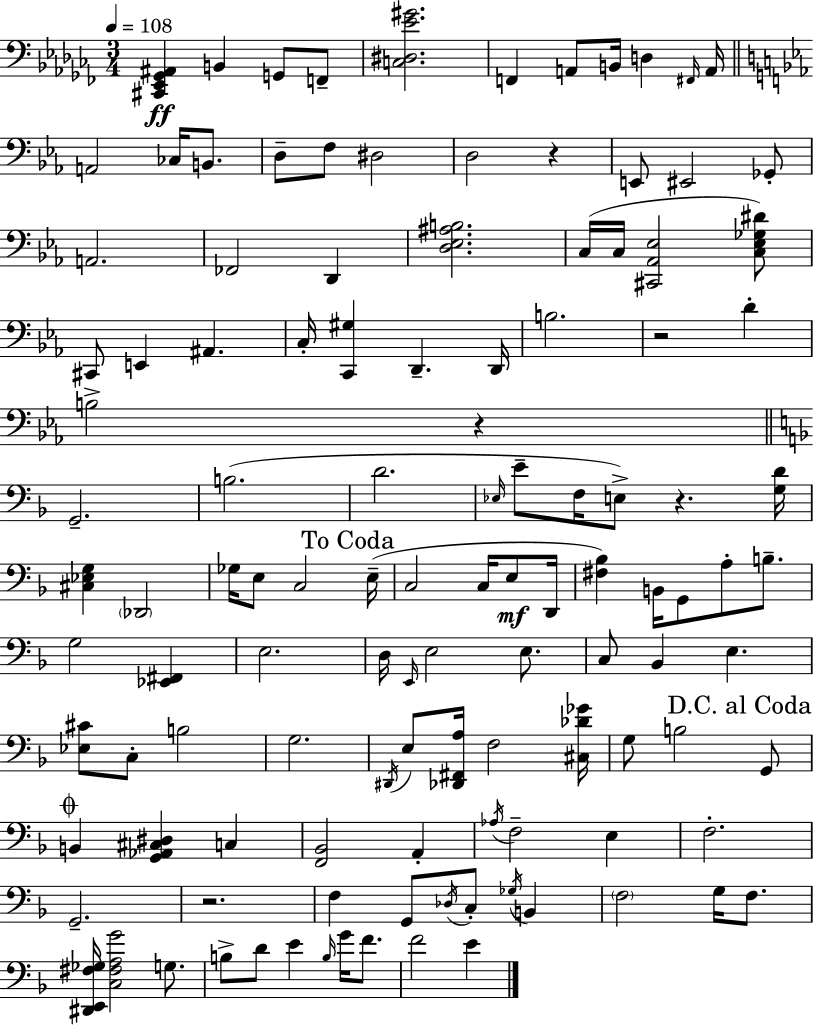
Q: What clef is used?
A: bass